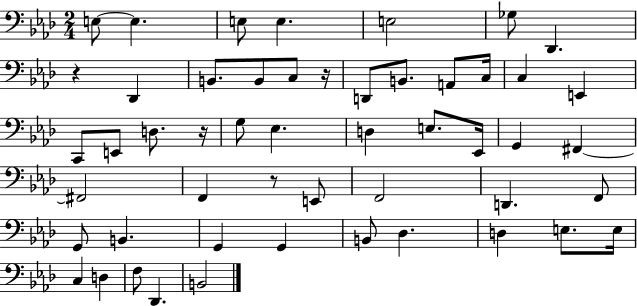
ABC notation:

X:1
T:
M:2/4
L:1/8
K:Ab clef=bass
=E,- =E,3 | =E, =E,3 | =E,4 | _G, D,,3 |
z2 D,,2 | =B,,3/2 =B,, C, z/2 | =D,, =B,,3/2 =A,, C,/2 | C,2 =E,,2 |
C,, =E,, =D,3/2 z/2 | G, E,3 | =D,2 =E,3/2 _E,,/2 | G,,2 ^F,,2- |
^F,,4 | F,,2 z =E,, | F,,4 | =D,,3 F,, |
G,, =B,,3 | G,,2 G,,2 | =B,, D,3 | =D,2 =E,3/2 =E,/2 |
C,2 =D,2 | F, D,,3 | =B,,4 |]